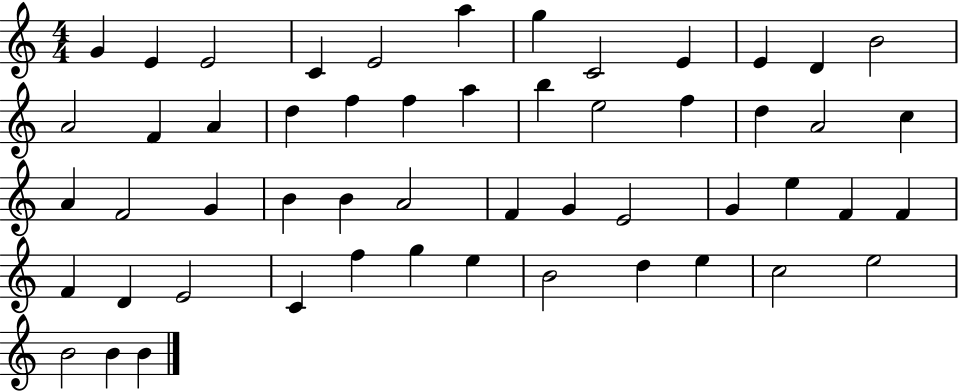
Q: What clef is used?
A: treble